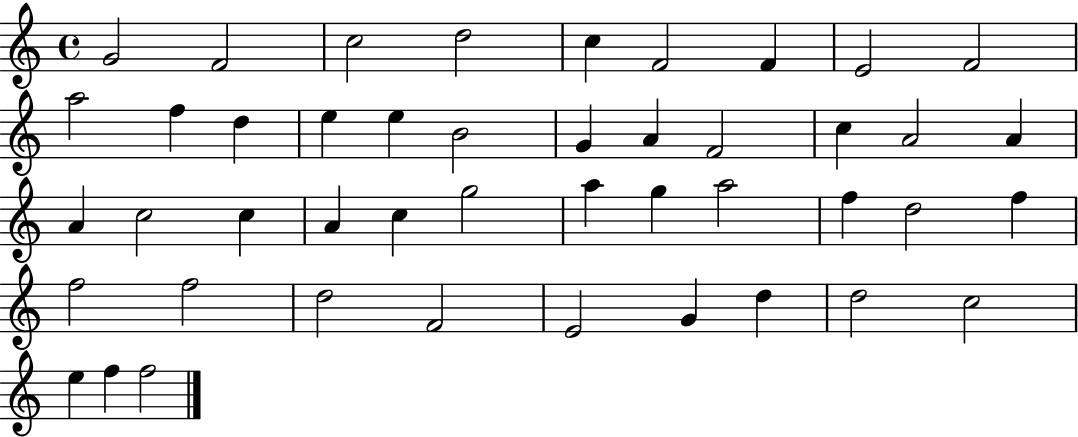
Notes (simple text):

G4/h F4/h C5/h D5/h C5/q F4/h F4/q E4/h F4/h A5/h F5/q D5/q E5/q E5/q B4/h G4/q A4/q F4/h C5/q A4/h A4/q A4/q C5/h C5/q A4/q C5/q G5/h A5/q G5/q A5/h F5/q D5/h F5/q F5/h F5/h D5/h F4/h E4/h G4/q D5/q D5/h C5/h E5/q F5/q F5/h